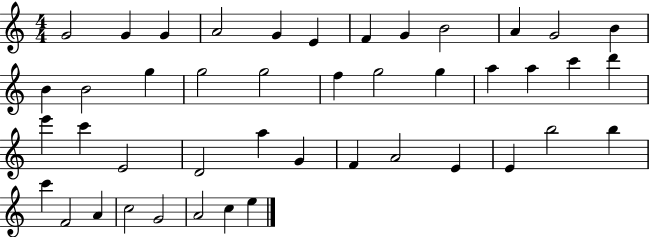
{
  \clef treble
  \numericTimeSignature
  \time 4/4
  \key c \major
  g'2 g'4 g'4 | a'2 g'4 e'4 | f'4 g'4 b'2 | a'4 g'2 b'4 | \break b'4 b'2 g''4 | g''2 g''2 | f''4 g''2 g''4 | a''4 a''4 c'''4 d'''4 | \break e'''4 c'''4 e'2 | d'2 a''4 g'4 | f'4 a'2 e'4 | e'4 b''2 b''4 | \break c'''4 f'2 a'4 | c''2 g'2 | a'2 c''4 e''4 | \bar "|."
}